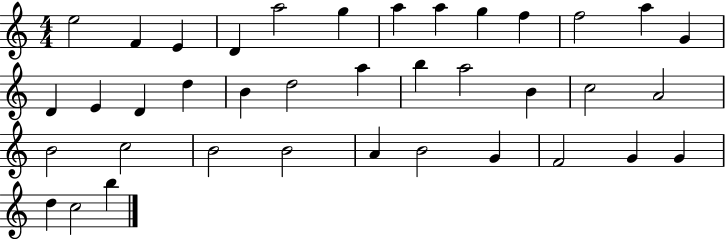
X:1
T:
M:4/4
L:1/8
K:C
e4 F2 E2 | D2 a4 g2 | a2 a2 g2 f2 | f4 a2 G2 |
D2 E2 D2 d2 | B2 d4 a2 | b2 a4 B2 | c4 A4 |
B4 c4 | B4 B4 | A2 B4 G2 | F4 G2 G2 |
d2 c4 b2 |]